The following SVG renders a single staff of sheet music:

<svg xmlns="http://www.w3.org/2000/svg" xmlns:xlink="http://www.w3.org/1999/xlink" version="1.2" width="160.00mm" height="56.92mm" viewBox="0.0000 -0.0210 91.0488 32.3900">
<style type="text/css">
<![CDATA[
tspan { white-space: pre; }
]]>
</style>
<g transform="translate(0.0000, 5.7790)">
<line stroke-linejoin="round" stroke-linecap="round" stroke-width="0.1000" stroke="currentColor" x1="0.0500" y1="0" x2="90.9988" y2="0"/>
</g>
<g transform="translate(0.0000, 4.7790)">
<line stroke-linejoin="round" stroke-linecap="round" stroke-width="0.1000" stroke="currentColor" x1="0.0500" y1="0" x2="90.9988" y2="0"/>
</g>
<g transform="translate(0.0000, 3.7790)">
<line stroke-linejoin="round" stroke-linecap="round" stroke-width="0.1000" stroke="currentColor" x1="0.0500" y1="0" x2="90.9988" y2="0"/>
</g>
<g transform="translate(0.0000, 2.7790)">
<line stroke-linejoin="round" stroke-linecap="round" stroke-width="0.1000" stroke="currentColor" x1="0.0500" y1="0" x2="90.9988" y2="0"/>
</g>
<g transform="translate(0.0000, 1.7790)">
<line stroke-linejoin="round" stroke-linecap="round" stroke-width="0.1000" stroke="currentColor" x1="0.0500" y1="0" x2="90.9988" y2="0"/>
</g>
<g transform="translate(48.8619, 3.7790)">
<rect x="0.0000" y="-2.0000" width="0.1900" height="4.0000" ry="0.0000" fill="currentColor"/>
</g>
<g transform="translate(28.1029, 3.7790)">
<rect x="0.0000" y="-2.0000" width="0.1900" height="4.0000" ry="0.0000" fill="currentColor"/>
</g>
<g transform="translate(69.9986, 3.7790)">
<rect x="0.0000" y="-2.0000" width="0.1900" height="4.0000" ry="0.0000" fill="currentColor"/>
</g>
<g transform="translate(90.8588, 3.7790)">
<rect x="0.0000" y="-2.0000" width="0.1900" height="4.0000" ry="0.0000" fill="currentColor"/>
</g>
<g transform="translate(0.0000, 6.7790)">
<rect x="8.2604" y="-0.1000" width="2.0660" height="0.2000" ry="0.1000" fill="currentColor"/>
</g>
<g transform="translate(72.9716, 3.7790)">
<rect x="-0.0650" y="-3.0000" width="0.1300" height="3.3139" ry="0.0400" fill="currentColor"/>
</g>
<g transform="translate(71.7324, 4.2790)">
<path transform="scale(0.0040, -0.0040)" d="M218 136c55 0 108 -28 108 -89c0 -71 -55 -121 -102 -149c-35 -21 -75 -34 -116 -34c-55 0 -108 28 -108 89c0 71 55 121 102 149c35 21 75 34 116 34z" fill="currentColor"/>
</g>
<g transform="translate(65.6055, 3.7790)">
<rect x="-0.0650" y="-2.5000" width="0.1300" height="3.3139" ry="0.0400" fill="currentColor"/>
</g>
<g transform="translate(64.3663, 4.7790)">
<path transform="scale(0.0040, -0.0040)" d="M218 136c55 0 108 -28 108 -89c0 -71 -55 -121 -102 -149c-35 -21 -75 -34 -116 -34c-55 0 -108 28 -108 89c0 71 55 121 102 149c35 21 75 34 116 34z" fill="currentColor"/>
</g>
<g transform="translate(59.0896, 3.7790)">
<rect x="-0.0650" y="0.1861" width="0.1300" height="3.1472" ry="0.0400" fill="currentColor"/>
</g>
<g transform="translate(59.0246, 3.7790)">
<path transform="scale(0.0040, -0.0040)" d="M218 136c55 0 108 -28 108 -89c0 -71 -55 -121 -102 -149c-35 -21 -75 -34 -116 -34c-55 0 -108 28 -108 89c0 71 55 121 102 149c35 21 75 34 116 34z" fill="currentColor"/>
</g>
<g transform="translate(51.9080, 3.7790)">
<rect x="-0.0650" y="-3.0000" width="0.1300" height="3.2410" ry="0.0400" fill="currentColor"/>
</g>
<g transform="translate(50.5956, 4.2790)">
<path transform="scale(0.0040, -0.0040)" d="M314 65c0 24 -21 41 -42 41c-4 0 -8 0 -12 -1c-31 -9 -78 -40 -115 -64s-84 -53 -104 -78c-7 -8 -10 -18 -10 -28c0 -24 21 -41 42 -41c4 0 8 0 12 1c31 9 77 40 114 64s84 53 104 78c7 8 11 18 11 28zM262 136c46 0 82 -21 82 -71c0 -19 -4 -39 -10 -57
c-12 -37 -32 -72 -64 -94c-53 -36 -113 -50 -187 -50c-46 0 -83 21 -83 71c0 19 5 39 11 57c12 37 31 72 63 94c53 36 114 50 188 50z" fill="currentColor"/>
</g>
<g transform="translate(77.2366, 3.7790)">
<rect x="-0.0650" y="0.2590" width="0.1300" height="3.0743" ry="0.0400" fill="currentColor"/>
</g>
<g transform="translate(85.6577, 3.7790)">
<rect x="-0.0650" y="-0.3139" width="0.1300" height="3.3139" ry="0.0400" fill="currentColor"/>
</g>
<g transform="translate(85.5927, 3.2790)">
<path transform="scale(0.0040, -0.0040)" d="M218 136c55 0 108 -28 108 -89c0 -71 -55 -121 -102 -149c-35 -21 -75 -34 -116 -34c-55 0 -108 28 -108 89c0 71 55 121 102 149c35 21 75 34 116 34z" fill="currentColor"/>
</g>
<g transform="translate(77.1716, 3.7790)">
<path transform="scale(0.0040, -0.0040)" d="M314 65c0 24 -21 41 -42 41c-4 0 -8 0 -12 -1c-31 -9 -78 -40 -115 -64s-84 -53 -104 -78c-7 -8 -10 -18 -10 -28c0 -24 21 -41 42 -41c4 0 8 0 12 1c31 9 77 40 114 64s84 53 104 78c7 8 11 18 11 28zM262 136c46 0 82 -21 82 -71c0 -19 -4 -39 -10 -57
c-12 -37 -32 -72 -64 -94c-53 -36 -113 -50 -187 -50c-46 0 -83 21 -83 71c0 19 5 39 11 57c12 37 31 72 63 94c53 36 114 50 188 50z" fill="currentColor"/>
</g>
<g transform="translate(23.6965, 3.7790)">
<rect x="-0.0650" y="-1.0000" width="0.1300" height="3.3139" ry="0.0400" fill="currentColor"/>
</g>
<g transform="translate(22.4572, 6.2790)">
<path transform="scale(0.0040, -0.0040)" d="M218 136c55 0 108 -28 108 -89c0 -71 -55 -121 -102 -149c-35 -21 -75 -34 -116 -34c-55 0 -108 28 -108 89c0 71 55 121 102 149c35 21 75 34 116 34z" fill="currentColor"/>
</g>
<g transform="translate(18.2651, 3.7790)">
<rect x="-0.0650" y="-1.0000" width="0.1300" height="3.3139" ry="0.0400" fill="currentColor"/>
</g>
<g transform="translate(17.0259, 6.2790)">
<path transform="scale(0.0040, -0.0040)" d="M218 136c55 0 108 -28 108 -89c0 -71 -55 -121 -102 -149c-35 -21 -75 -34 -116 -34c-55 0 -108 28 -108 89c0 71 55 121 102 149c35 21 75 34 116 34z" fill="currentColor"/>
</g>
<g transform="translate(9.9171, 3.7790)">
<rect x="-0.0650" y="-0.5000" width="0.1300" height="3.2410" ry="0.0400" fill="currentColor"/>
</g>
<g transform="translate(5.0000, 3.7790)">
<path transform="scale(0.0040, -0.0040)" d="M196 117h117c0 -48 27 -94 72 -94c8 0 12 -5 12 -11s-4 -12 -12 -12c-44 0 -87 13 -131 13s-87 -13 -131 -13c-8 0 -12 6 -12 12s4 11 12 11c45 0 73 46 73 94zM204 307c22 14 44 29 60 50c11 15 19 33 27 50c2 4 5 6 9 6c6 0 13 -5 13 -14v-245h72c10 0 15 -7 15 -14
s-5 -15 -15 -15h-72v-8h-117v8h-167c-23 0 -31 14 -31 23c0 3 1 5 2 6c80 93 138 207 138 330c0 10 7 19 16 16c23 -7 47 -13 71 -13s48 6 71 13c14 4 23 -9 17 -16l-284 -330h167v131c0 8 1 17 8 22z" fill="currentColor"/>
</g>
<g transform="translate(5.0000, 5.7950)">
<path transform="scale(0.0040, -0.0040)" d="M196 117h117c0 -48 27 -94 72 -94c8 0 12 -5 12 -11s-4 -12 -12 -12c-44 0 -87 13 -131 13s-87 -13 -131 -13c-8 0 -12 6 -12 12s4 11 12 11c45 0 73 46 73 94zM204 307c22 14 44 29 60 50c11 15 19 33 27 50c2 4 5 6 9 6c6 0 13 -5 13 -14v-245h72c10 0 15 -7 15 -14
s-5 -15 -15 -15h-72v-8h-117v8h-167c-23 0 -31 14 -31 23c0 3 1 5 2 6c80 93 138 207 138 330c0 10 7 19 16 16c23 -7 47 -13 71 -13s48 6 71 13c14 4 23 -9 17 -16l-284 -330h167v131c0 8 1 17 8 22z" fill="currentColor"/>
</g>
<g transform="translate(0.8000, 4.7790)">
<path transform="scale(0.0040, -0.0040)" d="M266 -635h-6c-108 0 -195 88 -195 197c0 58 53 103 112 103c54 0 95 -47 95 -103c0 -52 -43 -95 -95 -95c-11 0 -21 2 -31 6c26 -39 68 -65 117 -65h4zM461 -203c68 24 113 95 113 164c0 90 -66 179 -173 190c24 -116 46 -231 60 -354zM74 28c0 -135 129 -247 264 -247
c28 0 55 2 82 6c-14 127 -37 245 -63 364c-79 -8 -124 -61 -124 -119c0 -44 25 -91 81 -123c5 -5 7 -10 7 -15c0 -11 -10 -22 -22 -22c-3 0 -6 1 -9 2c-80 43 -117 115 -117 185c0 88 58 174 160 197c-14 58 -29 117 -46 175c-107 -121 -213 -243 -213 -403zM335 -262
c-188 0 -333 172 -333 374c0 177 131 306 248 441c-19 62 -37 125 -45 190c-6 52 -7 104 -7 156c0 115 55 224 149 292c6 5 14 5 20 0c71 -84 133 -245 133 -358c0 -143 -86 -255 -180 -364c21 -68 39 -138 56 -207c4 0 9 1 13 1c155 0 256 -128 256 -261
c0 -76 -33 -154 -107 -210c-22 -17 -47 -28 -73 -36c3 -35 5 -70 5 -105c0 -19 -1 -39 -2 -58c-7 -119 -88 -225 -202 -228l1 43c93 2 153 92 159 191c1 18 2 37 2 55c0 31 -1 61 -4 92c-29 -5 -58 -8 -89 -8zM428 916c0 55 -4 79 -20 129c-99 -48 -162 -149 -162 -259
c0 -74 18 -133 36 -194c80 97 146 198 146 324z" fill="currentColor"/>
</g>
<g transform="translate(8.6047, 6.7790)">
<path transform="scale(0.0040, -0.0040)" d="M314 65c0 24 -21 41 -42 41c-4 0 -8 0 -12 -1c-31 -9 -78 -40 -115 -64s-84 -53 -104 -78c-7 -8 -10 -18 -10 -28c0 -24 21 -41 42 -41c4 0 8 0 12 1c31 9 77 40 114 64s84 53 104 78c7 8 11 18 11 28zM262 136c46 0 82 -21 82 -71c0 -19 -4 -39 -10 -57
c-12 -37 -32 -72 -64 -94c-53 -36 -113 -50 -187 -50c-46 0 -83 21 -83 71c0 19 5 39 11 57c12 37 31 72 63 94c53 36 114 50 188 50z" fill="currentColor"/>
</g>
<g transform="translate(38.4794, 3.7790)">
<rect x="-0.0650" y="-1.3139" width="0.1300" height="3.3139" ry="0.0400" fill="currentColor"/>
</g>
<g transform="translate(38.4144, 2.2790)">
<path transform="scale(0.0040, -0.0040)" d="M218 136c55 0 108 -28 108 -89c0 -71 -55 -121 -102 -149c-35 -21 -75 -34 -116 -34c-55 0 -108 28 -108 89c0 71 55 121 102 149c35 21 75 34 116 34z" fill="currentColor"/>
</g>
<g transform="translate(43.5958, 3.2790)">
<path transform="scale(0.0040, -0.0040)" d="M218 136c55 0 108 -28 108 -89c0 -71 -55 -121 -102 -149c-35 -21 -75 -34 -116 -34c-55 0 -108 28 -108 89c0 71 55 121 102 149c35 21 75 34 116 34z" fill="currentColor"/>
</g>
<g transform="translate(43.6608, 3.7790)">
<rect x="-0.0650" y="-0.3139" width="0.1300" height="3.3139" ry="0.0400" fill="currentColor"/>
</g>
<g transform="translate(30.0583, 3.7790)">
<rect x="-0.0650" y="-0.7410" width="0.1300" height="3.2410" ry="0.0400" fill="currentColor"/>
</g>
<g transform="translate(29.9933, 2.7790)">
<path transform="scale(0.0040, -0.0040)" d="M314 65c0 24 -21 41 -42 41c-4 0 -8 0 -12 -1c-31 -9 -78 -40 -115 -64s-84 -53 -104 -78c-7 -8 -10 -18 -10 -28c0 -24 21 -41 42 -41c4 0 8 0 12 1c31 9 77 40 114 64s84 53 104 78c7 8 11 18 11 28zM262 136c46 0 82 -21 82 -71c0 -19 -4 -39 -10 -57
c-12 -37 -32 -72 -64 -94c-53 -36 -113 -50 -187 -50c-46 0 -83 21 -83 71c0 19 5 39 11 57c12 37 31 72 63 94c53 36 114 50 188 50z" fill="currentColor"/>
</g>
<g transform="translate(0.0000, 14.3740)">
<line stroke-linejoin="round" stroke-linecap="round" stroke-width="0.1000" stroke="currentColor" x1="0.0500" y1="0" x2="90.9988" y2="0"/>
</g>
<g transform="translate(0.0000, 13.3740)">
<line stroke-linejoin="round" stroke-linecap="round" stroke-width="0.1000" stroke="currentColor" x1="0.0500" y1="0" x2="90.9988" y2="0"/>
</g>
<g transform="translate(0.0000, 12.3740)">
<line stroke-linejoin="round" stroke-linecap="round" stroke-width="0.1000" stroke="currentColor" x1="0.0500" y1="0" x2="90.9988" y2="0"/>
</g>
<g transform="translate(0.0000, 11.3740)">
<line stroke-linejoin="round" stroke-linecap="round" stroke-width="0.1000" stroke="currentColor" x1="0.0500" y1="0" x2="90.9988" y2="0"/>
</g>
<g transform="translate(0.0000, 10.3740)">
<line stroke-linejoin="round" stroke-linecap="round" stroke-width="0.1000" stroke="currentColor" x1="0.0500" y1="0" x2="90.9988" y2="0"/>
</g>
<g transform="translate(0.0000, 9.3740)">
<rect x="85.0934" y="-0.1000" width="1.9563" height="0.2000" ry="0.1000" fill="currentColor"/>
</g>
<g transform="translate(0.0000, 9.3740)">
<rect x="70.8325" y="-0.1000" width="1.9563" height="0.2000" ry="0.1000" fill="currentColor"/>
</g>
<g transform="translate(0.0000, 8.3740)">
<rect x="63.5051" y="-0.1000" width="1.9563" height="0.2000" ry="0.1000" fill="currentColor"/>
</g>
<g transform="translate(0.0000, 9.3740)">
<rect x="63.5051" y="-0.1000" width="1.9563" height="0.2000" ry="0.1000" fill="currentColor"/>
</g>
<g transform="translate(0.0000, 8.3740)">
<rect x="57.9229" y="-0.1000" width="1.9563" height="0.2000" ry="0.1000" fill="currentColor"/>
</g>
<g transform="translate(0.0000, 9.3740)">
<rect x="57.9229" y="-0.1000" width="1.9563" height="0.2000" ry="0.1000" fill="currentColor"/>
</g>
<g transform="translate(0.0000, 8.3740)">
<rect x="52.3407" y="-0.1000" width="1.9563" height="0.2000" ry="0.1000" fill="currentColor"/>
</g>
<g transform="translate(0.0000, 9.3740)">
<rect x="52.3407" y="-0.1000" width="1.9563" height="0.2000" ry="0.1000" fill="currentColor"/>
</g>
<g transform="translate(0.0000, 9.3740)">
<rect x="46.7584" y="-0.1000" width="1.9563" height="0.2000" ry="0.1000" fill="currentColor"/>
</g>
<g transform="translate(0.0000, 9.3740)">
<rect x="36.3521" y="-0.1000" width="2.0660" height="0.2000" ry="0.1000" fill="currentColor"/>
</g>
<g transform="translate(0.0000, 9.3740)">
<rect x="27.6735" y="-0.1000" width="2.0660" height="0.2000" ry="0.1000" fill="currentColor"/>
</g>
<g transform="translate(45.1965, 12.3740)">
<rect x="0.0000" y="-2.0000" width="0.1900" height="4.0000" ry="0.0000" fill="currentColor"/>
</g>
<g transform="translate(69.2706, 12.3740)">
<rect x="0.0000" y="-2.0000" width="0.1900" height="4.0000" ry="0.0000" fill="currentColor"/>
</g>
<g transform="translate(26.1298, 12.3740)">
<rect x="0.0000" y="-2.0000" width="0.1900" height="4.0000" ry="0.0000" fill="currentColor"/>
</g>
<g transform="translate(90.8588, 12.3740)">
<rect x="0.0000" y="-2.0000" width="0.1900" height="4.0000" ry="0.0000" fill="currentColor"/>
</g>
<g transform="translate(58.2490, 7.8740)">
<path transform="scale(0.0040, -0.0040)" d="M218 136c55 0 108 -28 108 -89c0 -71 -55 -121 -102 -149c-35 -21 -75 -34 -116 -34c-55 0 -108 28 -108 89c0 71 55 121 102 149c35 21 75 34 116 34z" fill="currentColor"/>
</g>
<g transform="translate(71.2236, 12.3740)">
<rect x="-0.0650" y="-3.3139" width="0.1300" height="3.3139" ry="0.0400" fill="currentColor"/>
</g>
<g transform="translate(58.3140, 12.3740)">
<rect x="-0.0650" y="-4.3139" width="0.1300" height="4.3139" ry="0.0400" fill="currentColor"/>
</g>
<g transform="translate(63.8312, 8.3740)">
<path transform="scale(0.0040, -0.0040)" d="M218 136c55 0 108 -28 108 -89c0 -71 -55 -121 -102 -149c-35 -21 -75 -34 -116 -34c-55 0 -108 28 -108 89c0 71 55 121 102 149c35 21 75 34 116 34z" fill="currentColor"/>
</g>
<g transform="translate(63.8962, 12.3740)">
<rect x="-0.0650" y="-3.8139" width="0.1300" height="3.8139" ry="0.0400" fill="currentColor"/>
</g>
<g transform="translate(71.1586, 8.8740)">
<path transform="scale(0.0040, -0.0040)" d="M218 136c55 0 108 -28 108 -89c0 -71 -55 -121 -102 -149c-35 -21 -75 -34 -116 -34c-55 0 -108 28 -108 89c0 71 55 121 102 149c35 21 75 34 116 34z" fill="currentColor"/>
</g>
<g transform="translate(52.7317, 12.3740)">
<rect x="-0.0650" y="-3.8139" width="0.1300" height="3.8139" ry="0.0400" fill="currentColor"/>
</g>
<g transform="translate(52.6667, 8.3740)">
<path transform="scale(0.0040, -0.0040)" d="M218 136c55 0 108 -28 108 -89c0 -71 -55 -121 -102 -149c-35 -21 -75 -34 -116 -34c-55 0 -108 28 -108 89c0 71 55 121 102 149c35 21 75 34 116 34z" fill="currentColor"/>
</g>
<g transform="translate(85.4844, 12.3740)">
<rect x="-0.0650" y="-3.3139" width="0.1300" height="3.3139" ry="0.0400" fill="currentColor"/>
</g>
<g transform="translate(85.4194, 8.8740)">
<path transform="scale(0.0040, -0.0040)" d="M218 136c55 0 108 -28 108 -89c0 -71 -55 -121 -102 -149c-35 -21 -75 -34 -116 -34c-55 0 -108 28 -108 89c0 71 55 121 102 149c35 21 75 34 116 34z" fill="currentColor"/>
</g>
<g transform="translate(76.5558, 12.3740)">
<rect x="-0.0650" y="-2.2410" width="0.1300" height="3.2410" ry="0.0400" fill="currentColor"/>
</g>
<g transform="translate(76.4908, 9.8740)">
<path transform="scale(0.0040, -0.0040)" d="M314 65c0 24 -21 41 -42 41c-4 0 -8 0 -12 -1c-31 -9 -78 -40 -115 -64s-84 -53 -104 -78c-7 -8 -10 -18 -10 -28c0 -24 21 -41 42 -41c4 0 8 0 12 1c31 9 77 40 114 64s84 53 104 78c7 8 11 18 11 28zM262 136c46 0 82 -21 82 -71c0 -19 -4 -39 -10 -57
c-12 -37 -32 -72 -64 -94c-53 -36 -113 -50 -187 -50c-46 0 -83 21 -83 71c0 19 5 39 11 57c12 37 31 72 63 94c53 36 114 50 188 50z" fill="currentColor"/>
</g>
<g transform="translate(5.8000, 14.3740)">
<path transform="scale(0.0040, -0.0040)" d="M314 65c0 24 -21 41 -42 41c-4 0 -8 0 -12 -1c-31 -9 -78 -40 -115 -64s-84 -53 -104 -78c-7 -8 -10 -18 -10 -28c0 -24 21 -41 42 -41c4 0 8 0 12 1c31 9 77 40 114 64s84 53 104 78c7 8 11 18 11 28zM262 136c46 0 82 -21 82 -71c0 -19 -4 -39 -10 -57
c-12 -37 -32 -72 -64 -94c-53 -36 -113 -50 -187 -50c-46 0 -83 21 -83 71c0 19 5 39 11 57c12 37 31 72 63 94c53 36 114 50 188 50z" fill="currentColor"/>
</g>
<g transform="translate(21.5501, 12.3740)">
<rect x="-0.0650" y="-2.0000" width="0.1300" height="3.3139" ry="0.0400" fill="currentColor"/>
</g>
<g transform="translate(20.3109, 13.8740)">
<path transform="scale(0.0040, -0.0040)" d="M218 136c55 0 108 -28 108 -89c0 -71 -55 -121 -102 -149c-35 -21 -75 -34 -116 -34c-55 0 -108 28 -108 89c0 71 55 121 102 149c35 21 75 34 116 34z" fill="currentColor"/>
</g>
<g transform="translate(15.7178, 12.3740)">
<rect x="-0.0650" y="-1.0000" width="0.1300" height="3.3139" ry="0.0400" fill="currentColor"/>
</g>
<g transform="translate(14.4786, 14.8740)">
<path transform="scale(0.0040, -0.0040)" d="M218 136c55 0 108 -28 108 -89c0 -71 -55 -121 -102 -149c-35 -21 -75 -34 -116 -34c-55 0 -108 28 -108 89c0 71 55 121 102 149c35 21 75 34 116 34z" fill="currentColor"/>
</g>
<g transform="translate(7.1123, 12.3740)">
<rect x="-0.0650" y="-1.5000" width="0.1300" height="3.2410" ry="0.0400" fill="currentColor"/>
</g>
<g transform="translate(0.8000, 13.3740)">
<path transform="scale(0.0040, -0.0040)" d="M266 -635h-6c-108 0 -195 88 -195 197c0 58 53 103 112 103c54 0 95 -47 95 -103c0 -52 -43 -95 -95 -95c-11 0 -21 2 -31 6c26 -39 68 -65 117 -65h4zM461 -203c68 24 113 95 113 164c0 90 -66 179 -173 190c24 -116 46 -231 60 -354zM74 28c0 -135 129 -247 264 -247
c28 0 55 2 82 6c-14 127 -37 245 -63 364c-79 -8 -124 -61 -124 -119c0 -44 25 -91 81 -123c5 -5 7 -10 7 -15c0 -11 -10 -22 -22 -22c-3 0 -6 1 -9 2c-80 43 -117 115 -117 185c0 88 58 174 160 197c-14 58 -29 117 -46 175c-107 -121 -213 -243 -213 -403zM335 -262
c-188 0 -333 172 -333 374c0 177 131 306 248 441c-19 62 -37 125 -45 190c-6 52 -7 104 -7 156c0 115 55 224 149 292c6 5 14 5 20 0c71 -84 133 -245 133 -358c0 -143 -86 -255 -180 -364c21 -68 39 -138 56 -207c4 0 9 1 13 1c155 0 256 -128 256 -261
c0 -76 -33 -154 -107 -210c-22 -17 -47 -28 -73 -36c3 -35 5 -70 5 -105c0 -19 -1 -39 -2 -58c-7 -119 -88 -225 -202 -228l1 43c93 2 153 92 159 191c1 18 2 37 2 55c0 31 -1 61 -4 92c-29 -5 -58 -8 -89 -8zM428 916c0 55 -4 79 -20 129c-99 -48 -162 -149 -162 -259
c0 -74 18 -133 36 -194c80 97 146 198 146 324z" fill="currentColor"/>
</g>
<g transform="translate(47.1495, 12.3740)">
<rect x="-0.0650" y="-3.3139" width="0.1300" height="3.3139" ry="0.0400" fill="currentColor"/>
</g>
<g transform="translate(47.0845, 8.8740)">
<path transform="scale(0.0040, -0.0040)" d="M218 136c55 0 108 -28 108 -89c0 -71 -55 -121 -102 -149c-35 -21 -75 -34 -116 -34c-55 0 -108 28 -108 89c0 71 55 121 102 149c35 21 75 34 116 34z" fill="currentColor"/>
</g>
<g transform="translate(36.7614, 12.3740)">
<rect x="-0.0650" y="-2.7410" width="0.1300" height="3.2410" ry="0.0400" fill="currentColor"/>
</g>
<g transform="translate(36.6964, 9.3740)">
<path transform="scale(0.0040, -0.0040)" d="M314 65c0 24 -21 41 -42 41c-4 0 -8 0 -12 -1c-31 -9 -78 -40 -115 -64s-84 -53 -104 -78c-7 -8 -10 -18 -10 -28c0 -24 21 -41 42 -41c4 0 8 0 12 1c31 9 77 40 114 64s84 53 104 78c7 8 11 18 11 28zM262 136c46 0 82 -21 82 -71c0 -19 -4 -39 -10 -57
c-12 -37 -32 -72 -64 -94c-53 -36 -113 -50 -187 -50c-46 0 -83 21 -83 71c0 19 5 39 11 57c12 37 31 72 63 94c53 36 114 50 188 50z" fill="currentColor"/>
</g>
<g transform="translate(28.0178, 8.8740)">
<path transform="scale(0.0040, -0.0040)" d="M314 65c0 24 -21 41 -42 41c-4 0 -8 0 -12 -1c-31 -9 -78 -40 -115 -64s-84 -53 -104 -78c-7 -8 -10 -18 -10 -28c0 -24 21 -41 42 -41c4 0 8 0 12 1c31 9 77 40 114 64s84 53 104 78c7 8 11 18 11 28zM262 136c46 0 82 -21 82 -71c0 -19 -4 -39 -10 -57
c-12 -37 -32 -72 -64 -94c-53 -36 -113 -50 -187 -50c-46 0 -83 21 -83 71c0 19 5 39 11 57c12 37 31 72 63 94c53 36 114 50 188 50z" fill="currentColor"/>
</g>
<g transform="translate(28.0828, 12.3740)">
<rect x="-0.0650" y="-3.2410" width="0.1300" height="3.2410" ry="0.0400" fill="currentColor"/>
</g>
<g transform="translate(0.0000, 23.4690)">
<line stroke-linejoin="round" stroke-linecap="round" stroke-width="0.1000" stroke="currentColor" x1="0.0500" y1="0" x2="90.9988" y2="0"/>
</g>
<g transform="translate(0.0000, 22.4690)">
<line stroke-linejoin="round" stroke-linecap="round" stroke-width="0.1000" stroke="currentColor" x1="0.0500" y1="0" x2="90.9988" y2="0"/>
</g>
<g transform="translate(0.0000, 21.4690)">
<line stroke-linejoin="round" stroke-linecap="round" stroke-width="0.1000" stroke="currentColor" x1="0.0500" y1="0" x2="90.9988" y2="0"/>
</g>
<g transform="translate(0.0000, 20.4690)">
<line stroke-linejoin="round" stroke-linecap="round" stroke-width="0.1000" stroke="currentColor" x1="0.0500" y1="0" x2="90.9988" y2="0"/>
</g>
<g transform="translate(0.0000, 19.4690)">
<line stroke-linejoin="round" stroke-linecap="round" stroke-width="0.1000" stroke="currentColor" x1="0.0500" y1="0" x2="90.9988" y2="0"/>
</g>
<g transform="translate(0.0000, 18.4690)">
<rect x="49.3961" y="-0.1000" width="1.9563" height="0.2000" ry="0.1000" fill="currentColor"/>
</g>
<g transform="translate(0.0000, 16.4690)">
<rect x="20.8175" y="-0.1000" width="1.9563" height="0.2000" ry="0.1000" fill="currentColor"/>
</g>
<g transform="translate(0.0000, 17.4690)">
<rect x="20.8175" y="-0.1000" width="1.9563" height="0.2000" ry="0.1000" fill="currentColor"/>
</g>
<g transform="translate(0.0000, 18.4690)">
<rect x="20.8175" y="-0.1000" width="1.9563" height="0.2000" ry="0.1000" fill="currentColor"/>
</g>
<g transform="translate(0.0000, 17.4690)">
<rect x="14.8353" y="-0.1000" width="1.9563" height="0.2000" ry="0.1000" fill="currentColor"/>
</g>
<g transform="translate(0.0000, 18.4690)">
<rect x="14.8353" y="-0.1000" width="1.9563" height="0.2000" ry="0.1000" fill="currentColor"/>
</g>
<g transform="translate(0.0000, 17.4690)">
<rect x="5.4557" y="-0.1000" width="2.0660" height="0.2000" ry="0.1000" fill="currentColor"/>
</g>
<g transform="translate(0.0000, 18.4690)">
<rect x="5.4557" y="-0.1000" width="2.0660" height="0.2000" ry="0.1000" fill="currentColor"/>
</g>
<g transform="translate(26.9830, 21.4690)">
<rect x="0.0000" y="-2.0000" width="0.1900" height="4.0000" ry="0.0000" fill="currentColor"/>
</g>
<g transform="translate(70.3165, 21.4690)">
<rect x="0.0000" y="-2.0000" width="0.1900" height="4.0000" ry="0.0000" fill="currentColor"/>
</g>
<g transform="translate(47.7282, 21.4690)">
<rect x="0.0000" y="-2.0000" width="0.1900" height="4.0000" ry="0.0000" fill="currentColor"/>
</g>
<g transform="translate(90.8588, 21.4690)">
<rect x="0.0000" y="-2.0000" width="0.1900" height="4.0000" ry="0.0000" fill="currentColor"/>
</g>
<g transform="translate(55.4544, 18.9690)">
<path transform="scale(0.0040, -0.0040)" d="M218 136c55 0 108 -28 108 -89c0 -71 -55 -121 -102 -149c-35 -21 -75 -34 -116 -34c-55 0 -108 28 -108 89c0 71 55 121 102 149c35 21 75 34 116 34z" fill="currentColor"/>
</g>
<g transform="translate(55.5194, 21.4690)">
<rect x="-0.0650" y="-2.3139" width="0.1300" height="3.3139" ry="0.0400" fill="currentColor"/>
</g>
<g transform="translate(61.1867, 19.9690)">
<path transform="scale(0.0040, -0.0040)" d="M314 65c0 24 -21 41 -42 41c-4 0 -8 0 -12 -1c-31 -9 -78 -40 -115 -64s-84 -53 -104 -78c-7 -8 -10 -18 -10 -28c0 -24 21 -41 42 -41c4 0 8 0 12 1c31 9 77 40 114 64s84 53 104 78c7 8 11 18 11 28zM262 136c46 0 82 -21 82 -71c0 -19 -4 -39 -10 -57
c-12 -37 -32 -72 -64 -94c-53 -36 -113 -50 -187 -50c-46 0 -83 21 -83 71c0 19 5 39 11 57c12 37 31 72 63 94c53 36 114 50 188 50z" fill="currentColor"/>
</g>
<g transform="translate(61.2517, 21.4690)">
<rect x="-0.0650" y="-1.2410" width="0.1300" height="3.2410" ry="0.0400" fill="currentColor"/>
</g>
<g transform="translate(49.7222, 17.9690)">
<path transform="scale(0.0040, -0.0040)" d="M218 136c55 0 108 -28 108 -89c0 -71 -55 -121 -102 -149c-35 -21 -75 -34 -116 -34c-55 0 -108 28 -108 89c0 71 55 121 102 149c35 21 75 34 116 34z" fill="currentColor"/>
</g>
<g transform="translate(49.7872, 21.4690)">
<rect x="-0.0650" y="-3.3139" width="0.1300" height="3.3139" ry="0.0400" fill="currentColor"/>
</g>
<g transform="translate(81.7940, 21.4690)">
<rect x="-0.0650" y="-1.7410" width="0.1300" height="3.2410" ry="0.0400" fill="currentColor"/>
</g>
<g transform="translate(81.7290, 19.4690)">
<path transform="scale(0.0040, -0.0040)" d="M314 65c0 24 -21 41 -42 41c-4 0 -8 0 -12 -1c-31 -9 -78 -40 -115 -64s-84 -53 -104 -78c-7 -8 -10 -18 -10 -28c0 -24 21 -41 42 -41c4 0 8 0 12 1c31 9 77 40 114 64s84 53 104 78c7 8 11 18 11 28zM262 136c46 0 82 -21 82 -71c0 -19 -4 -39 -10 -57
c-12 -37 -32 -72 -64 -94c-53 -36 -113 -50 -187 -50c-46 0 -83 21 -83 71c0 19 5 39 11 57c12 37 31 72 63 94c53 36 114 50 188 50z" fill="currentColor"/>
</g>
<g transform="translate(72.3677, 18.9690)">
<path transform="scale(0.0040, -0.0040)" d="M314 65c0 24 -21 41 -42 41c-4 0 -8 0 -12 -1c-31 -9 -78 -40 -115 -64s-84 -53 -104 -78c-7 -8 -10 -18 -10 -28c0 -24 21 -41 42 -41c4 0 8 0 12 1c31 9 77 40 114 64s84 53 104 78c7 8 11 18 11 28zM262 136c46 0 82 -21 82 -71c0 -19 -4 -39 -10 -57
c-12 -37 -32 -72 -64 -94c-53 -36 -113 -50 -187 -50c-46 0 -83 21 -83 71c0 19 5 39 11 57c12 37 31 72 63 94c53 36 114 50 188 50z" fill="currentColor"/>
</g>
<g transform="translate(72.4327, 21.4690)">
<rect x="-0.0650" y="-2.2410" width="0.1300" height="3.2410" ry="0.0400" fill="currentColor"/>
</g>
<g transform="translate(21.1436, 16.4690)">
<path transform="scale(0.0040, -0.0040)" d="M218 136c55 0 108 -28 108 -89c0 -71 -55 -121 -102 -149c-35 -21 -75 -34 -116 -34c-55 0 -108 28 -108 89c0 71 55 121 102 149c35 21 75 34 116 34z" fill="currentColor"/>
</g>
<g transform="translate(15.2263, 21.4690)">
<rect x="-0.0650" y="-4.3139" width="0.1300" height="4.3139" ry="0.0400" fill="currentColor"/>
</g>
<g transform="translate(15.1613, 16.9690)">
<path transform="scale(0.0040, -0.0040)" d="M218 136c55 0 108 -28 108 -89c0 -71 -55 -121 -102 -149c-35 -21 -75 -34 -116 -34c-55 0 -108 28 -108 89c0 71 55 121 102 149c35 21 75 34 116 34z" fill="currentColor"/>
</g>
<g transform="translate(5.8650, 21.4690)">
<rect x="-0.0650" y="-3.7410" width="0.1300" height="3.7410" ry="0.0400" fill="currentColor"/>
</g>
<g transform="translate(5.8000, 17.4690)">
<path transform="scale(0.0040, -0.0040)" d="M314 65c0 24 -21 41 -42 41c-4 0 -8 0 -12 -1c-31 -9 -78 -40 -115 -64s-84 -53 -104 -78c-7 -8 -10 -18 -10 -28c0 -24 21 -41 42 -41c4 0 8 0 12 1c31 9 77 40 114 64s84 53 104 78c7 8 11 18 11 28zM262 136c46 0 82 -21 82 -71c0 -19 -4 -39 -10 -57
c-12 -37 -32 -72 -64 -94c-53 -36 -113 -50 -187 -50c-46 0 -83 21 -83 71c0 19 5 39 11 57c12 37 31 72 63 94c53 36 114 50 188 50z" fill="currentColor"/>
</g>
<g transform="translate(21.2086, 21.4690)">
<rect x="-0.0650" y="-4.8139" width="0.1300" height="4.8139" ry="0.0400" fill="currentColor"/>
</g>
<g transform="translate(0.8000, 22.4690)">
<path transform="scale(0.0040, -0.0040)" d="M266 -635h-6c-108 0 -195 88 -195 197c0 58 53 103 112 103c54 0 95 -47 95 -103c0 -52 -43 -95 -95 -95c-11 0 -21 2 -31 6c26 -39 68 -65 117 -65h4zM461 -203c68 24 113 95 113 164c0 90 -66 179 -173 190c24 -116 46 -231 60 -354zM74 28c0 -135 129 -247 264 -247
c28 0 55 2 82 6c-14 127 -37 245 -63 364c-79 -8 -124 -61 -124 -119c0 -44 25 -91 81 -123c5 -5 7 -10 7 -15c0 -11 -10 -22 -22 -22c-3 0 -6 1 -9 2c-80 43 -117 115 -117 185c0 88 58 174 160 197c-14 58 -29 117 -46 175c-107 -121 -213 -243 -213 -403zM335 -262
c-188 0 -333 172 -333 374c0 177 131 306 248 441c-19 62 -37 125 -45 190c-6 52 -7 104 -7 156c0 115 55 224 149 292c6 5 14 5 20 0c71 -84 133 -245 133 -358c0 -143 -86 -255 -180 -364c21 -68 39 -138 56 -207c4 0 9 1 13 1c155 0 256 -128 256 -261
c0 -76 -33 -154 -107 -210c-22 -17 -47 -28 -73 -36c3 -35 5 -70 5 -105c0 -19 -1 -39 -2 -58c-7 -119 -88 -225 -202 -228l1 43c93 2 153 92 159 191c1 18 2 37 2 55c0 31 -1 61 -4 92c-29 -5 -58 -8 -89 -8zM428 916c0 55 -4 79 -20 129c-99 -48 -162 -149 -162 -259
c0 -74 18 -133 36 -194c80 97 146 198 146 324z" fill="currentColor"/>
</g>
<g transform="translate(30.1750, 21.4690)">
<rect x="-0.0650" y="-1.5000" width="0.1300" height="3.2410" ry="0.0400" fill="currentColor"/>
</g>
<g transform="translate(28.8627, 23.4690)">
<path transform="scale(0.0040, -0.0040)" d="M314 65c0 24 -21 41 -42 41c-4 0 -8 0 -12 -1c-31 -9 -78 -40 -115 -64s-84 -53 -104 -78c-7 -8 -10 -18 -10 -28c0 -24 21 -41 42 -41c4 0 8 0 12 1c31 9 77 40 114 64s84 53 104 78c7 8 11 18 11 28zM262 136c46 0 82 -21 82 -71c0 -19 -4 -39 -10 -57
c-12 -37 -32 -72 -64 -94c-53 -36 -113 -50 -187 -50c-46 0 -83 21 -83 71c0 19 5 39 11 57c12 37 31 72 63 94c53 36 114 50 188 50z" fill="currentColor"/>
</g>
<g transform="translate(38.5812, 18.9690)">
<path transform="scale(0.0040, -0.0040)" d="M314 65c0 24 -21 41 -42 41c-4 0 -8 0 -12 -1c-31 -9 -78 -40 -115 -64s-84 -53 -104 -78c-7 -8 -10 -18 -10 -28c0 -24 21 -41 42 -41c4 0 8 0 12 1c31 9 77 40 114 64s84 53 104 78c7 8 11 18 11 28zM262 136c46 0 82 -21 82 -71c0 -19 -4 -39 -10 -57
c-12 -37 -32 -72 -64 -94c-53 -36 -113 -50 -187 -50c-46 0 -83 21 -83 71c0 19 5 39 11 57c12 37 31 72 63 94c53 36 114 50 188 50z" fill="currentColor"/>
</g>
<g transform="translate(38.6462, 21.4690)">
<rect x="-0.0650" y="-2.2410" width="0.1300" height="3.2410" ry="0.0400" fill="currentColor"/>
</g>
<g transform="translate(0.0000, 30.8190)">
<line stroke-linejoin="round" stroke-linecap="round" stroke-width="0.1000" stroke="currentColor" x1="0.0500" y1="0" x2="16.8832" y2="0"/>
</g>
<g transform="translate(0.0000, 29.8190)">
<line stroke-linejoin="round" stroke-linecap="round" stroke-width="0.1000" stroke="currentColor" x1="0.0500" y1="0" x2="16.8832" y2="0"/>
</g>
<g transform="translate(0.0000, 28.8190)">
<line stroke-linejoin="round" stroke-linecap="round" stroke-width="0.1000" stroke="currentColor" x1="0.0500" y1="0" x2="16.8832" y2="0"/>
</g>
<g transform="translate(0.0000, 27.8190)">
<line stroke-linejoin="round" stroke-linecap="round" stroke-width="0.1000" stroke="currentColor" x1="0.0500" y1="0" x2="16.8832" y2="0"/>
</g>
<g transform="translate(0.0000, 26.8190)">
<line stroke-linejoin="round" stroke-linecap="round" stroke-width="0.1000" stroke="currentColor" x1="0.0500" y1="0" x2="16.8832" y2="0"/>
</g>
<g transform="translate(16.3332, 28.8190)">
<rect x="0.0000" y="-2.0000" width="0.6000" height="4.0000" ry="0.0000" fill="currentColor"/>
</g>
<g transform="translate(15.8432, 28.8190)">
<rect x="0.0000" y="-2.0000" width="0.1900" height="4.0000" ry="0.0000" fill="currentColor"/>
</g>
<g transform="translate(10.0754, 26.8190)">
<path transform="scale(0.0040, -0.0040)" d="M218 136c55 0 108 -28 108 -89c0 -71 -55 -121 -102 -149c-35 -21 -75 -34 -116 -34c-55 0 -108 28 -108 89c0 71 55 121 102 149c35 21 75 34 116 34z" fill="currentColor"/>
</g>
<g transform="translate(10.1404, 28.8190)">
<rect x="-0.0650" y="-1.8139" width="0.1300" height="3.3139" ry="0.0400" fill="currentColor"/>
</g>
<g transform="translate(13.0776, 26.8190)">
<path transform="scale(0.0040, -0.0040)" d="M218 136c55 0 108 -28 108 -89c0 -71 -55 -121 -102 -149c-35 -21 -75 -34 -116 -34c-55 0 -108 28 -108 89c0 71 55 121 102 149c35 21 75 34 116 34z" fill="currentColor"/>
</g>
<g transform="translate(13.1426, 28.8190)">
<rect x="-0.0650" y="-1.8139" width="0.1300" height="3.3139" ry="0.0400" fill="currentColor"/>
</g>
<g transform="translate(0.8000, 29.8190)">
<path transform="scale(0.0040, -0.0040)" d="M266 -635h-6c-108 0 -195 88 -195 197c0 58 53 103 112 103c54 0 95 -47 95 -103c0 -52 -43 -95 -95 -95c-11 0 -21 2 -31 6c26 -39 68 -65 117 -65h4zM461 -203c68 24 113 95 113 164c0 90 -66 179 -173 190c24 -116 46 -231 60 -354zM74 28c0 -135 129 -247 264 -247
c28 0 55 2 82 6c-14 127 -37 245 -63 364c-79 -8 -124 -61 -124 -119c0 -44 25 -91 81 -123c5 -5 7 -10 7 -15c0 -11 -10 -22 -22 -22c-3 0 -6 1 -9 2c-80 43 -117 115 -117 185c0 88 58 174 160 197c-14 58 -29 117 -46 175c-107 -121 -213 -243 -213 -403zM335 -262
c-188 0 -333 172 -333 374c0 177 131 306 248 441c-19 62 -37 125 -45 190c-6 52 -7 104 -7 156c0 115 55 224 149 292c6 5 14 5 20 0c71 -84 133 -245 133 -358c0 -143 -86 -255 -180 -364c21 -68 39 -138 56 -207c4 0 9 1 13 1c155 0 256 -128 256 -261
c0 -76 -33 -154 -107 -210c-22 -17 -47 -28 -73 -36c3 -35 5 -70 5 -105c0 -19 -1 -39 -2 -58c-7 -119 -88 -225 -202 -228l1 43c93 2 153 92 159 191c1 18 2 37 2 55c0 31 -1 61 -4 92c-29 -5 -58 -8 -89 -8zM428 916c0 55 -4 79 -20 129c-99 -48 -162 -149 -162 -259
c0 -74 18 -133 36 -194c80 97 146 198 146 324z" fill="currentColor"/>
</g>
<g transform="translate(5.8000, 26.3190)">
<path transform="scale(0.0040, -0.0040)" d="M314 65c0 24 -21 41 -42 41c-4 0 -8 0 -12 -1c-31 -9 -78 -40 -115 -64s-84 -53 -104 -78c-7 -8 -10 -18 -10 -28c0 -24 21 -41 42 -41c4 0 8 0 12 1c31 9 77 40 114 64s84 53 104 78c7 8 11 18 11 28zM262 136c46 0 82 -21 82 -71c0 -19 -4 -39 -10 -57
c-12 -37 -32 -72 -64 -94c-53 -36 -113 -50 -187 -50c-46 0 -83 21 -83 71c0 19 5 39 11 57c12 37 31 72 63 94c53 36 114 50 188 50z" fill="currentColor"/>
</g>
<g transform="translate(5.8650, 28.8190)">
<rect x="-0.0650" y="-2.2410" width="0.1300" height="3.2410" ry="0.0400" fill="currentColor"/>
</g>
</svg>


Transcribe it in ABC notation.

X:1
T:
M:4/4
L:1/8
K:C
C4 D2 D2 | d4 e2 c2 | A4 B2 G2 | A2 B4 c2 |
E4 D2 F2 | b4 a4 | b2 c'2 d'2 c'2 | b2 g4 b2 |
c'4 d'2 e'2 | E4 g4 | b2 g2 e4 | g4 f4 |
g4 f2 f2 |]